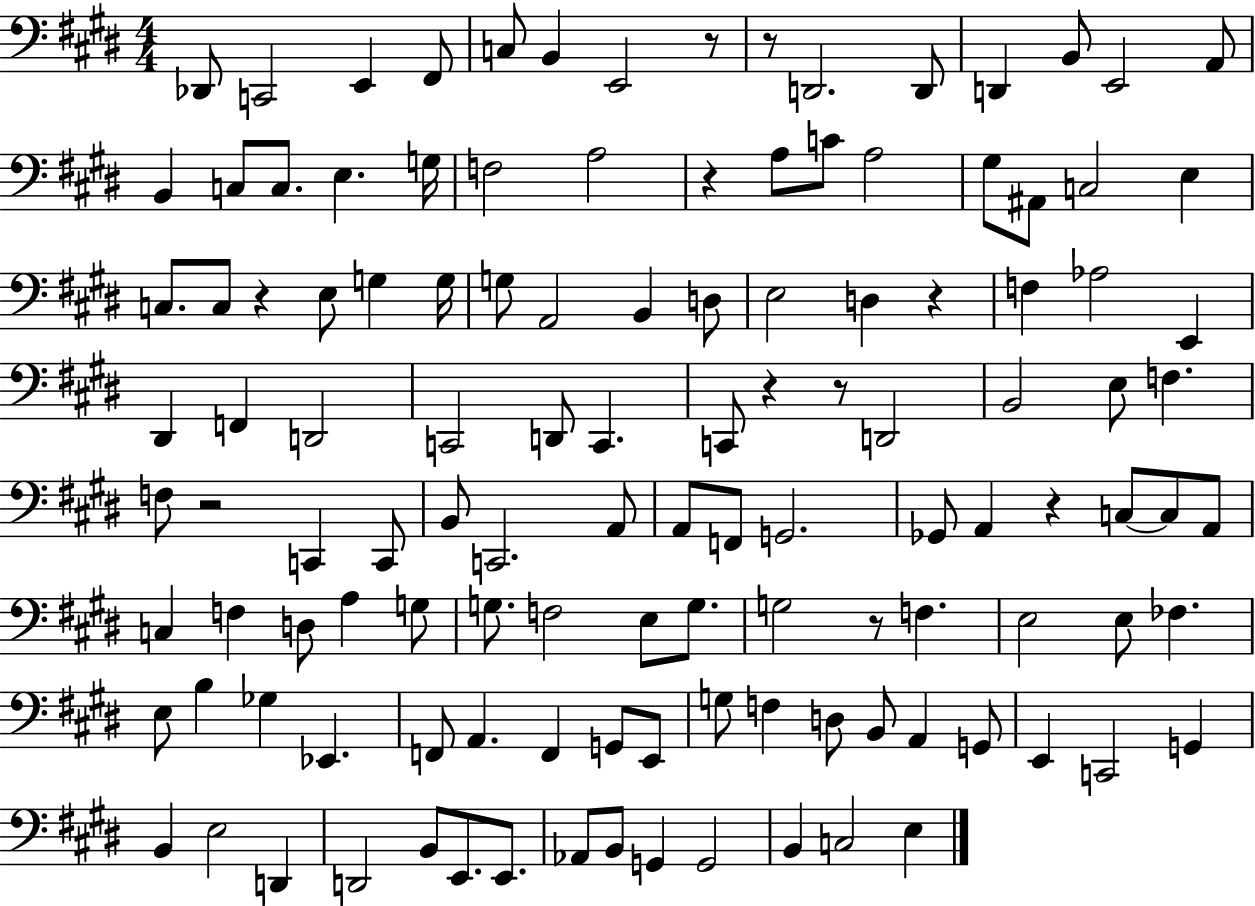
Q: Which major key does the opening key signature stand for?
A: E major